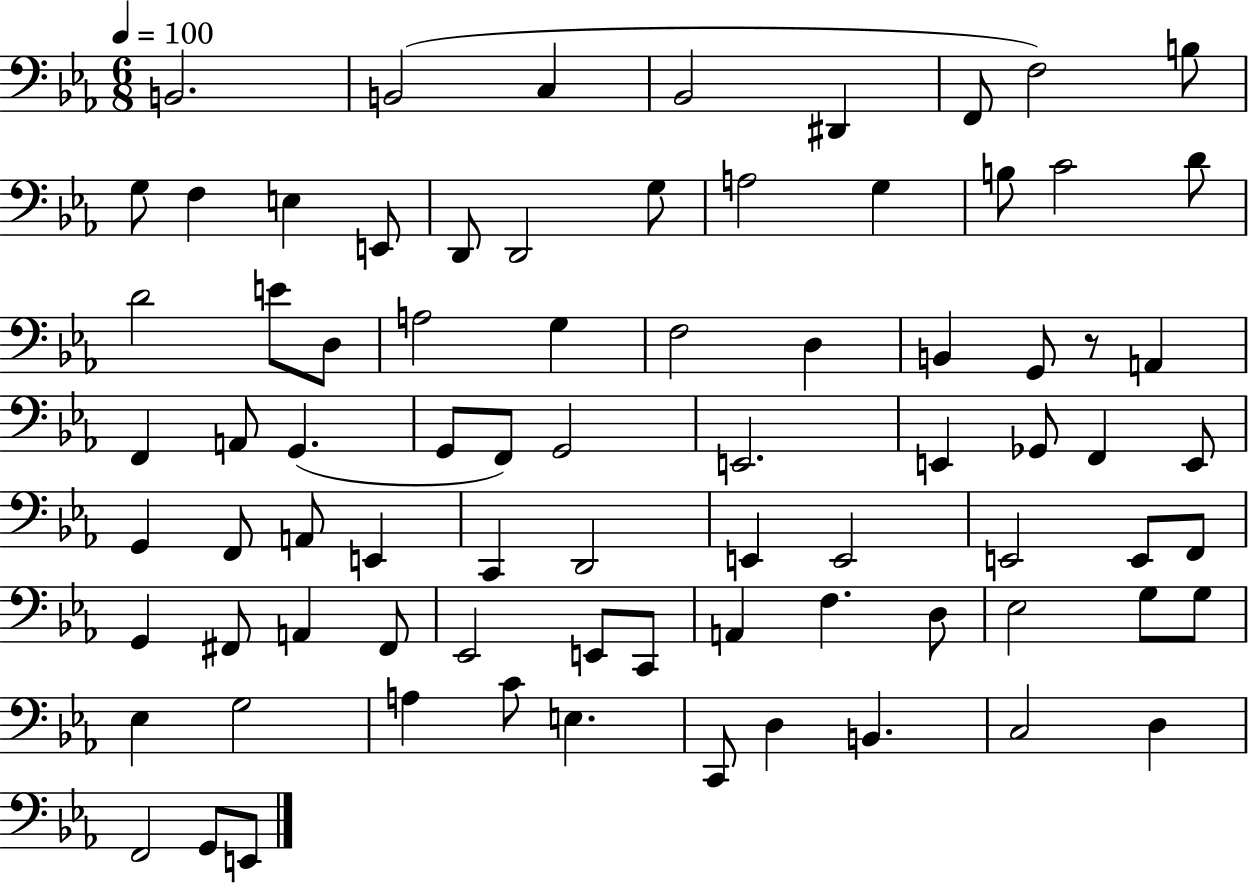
B2/h. B2/h C3/q Bb2/h D#2/q F2/e F3/h B3/e G3/e F3/q E3/q E2/e D2/e D2/h G3/e A3/h G3/q B3/e C4/h D4/e D4/h E4/e D3/e A3/h G3/q F3/h D3/q B2/q G2/e R/e A2/q F2/q A2/e G2/q. G2/e F2/e G2/h E2/h. E2/q Gb2/e F2/q E2/e G2/q F2/e A2/e E2/q C2/q D2/h E2/q E2/h E2/h E2/e F2/e G2/q F#2/e A2/q F#2/e Eb2/h E2/e C2/e A2/q F3/q. D3/e Eb3/h G3/e G3/e Eb3/q G3/h A3/q C4/e E3/q. C2/e D3/q B2/q. C3/h D3/q F2/h G2/e E2/e